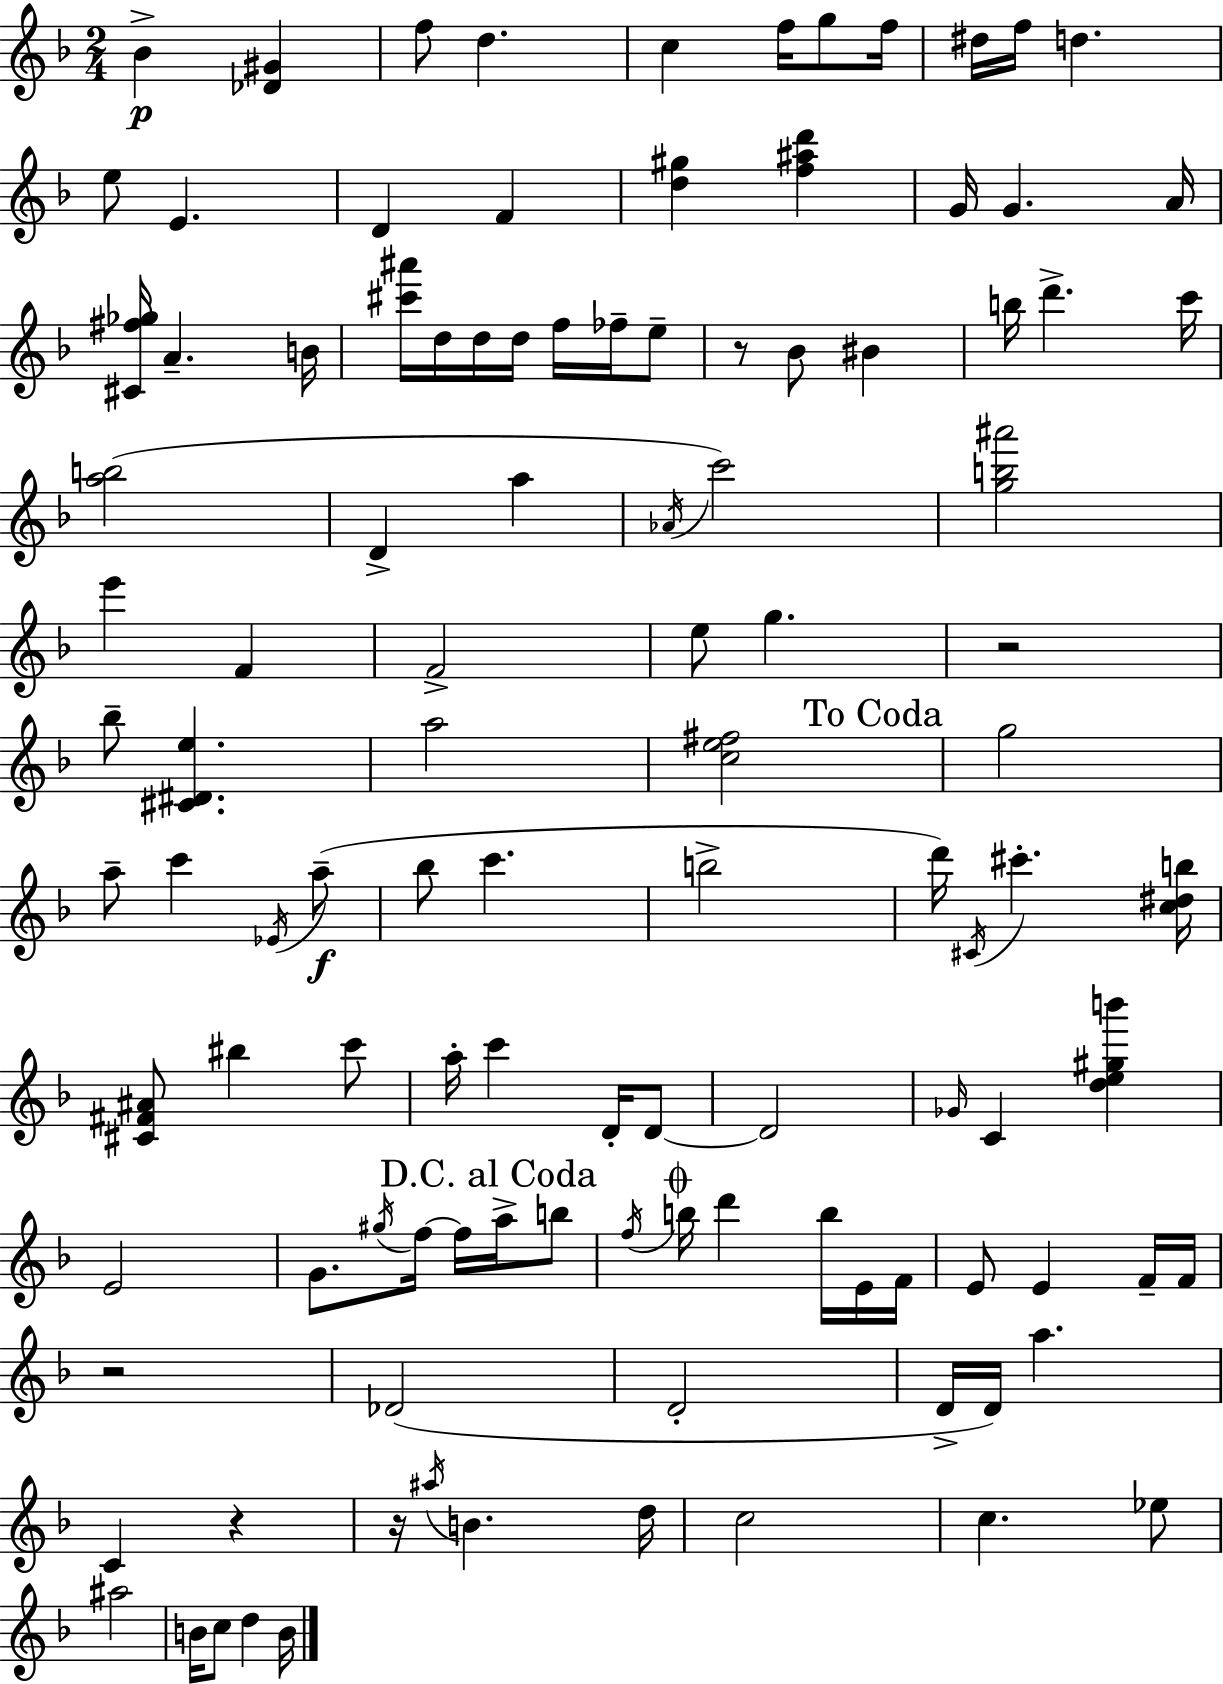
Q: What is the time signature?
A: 2/4